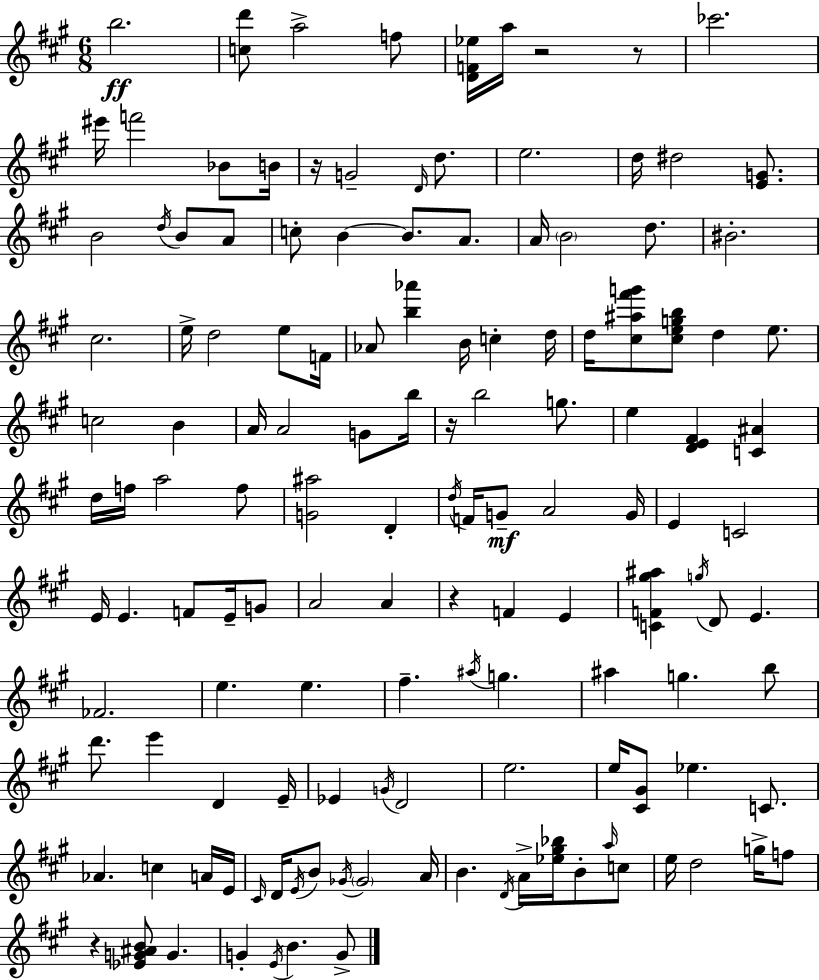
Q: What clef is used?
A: treble